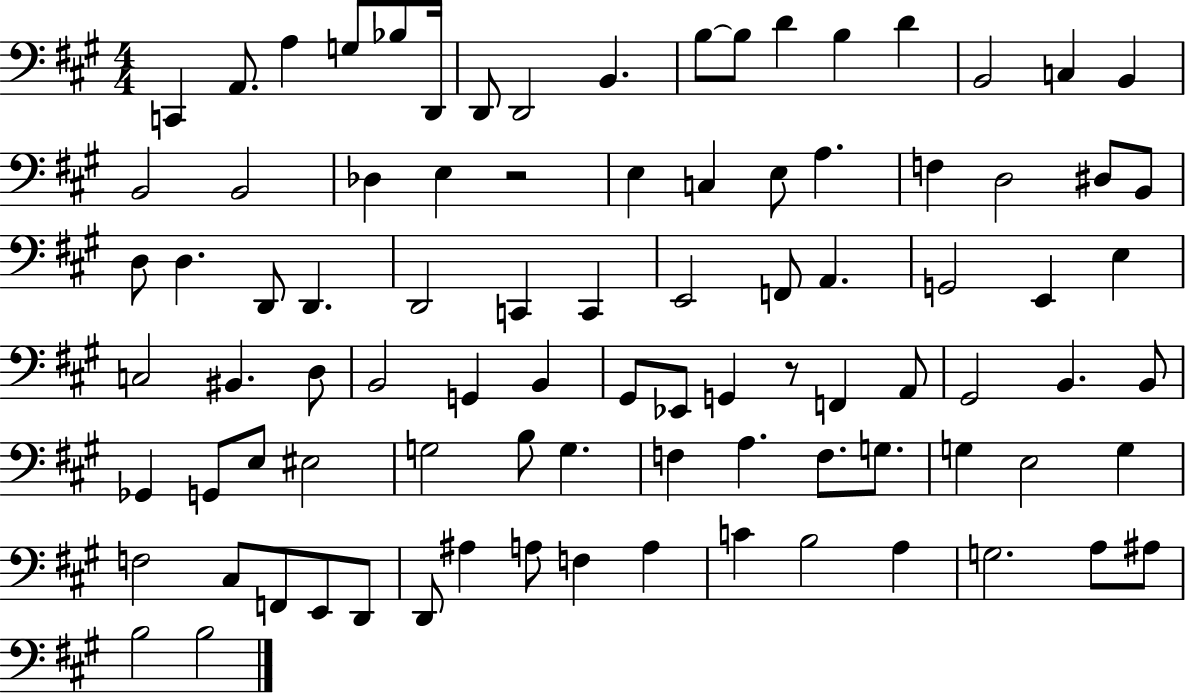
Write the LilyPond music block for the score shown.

{
  \clef bass
  \numericTimeSignature
  \time 4/4
  \key a \major
  c,4 a,8. a4 g8 bes8 d,16 | d,8 d,2 b,4. | b8~ b8 d'4 b4 d'4 | b,2 c4 b,4 | \break b,2 b,2 | des4 e4 r2 | e4 c4 e8 a4. | f4 d2 dis8 b,8 | \break d8 d4. d,8 d,4. | d,2 c,4 c,4 | e,2 f,8 a,4. | g,2 e,4 e4 | \break c2 bis,4. d8 | b,2 g,4 b,4 | gis,8 ees,8 g,4 r8 f,4 a,8 | gis,2 b,4. b,8 | \break ges,4 g,8 e8 eis2 | g2 b8 g4. | f4 a4. f8. g8. | g4 e2 g4 | \break f2 cis8 f,8 e,8 d,8 | d,8 ais4 a8 f4 a4 | c'4 b2 a4 | g2. a8 ais8 | \break b2 b2 | \bar "|."
}